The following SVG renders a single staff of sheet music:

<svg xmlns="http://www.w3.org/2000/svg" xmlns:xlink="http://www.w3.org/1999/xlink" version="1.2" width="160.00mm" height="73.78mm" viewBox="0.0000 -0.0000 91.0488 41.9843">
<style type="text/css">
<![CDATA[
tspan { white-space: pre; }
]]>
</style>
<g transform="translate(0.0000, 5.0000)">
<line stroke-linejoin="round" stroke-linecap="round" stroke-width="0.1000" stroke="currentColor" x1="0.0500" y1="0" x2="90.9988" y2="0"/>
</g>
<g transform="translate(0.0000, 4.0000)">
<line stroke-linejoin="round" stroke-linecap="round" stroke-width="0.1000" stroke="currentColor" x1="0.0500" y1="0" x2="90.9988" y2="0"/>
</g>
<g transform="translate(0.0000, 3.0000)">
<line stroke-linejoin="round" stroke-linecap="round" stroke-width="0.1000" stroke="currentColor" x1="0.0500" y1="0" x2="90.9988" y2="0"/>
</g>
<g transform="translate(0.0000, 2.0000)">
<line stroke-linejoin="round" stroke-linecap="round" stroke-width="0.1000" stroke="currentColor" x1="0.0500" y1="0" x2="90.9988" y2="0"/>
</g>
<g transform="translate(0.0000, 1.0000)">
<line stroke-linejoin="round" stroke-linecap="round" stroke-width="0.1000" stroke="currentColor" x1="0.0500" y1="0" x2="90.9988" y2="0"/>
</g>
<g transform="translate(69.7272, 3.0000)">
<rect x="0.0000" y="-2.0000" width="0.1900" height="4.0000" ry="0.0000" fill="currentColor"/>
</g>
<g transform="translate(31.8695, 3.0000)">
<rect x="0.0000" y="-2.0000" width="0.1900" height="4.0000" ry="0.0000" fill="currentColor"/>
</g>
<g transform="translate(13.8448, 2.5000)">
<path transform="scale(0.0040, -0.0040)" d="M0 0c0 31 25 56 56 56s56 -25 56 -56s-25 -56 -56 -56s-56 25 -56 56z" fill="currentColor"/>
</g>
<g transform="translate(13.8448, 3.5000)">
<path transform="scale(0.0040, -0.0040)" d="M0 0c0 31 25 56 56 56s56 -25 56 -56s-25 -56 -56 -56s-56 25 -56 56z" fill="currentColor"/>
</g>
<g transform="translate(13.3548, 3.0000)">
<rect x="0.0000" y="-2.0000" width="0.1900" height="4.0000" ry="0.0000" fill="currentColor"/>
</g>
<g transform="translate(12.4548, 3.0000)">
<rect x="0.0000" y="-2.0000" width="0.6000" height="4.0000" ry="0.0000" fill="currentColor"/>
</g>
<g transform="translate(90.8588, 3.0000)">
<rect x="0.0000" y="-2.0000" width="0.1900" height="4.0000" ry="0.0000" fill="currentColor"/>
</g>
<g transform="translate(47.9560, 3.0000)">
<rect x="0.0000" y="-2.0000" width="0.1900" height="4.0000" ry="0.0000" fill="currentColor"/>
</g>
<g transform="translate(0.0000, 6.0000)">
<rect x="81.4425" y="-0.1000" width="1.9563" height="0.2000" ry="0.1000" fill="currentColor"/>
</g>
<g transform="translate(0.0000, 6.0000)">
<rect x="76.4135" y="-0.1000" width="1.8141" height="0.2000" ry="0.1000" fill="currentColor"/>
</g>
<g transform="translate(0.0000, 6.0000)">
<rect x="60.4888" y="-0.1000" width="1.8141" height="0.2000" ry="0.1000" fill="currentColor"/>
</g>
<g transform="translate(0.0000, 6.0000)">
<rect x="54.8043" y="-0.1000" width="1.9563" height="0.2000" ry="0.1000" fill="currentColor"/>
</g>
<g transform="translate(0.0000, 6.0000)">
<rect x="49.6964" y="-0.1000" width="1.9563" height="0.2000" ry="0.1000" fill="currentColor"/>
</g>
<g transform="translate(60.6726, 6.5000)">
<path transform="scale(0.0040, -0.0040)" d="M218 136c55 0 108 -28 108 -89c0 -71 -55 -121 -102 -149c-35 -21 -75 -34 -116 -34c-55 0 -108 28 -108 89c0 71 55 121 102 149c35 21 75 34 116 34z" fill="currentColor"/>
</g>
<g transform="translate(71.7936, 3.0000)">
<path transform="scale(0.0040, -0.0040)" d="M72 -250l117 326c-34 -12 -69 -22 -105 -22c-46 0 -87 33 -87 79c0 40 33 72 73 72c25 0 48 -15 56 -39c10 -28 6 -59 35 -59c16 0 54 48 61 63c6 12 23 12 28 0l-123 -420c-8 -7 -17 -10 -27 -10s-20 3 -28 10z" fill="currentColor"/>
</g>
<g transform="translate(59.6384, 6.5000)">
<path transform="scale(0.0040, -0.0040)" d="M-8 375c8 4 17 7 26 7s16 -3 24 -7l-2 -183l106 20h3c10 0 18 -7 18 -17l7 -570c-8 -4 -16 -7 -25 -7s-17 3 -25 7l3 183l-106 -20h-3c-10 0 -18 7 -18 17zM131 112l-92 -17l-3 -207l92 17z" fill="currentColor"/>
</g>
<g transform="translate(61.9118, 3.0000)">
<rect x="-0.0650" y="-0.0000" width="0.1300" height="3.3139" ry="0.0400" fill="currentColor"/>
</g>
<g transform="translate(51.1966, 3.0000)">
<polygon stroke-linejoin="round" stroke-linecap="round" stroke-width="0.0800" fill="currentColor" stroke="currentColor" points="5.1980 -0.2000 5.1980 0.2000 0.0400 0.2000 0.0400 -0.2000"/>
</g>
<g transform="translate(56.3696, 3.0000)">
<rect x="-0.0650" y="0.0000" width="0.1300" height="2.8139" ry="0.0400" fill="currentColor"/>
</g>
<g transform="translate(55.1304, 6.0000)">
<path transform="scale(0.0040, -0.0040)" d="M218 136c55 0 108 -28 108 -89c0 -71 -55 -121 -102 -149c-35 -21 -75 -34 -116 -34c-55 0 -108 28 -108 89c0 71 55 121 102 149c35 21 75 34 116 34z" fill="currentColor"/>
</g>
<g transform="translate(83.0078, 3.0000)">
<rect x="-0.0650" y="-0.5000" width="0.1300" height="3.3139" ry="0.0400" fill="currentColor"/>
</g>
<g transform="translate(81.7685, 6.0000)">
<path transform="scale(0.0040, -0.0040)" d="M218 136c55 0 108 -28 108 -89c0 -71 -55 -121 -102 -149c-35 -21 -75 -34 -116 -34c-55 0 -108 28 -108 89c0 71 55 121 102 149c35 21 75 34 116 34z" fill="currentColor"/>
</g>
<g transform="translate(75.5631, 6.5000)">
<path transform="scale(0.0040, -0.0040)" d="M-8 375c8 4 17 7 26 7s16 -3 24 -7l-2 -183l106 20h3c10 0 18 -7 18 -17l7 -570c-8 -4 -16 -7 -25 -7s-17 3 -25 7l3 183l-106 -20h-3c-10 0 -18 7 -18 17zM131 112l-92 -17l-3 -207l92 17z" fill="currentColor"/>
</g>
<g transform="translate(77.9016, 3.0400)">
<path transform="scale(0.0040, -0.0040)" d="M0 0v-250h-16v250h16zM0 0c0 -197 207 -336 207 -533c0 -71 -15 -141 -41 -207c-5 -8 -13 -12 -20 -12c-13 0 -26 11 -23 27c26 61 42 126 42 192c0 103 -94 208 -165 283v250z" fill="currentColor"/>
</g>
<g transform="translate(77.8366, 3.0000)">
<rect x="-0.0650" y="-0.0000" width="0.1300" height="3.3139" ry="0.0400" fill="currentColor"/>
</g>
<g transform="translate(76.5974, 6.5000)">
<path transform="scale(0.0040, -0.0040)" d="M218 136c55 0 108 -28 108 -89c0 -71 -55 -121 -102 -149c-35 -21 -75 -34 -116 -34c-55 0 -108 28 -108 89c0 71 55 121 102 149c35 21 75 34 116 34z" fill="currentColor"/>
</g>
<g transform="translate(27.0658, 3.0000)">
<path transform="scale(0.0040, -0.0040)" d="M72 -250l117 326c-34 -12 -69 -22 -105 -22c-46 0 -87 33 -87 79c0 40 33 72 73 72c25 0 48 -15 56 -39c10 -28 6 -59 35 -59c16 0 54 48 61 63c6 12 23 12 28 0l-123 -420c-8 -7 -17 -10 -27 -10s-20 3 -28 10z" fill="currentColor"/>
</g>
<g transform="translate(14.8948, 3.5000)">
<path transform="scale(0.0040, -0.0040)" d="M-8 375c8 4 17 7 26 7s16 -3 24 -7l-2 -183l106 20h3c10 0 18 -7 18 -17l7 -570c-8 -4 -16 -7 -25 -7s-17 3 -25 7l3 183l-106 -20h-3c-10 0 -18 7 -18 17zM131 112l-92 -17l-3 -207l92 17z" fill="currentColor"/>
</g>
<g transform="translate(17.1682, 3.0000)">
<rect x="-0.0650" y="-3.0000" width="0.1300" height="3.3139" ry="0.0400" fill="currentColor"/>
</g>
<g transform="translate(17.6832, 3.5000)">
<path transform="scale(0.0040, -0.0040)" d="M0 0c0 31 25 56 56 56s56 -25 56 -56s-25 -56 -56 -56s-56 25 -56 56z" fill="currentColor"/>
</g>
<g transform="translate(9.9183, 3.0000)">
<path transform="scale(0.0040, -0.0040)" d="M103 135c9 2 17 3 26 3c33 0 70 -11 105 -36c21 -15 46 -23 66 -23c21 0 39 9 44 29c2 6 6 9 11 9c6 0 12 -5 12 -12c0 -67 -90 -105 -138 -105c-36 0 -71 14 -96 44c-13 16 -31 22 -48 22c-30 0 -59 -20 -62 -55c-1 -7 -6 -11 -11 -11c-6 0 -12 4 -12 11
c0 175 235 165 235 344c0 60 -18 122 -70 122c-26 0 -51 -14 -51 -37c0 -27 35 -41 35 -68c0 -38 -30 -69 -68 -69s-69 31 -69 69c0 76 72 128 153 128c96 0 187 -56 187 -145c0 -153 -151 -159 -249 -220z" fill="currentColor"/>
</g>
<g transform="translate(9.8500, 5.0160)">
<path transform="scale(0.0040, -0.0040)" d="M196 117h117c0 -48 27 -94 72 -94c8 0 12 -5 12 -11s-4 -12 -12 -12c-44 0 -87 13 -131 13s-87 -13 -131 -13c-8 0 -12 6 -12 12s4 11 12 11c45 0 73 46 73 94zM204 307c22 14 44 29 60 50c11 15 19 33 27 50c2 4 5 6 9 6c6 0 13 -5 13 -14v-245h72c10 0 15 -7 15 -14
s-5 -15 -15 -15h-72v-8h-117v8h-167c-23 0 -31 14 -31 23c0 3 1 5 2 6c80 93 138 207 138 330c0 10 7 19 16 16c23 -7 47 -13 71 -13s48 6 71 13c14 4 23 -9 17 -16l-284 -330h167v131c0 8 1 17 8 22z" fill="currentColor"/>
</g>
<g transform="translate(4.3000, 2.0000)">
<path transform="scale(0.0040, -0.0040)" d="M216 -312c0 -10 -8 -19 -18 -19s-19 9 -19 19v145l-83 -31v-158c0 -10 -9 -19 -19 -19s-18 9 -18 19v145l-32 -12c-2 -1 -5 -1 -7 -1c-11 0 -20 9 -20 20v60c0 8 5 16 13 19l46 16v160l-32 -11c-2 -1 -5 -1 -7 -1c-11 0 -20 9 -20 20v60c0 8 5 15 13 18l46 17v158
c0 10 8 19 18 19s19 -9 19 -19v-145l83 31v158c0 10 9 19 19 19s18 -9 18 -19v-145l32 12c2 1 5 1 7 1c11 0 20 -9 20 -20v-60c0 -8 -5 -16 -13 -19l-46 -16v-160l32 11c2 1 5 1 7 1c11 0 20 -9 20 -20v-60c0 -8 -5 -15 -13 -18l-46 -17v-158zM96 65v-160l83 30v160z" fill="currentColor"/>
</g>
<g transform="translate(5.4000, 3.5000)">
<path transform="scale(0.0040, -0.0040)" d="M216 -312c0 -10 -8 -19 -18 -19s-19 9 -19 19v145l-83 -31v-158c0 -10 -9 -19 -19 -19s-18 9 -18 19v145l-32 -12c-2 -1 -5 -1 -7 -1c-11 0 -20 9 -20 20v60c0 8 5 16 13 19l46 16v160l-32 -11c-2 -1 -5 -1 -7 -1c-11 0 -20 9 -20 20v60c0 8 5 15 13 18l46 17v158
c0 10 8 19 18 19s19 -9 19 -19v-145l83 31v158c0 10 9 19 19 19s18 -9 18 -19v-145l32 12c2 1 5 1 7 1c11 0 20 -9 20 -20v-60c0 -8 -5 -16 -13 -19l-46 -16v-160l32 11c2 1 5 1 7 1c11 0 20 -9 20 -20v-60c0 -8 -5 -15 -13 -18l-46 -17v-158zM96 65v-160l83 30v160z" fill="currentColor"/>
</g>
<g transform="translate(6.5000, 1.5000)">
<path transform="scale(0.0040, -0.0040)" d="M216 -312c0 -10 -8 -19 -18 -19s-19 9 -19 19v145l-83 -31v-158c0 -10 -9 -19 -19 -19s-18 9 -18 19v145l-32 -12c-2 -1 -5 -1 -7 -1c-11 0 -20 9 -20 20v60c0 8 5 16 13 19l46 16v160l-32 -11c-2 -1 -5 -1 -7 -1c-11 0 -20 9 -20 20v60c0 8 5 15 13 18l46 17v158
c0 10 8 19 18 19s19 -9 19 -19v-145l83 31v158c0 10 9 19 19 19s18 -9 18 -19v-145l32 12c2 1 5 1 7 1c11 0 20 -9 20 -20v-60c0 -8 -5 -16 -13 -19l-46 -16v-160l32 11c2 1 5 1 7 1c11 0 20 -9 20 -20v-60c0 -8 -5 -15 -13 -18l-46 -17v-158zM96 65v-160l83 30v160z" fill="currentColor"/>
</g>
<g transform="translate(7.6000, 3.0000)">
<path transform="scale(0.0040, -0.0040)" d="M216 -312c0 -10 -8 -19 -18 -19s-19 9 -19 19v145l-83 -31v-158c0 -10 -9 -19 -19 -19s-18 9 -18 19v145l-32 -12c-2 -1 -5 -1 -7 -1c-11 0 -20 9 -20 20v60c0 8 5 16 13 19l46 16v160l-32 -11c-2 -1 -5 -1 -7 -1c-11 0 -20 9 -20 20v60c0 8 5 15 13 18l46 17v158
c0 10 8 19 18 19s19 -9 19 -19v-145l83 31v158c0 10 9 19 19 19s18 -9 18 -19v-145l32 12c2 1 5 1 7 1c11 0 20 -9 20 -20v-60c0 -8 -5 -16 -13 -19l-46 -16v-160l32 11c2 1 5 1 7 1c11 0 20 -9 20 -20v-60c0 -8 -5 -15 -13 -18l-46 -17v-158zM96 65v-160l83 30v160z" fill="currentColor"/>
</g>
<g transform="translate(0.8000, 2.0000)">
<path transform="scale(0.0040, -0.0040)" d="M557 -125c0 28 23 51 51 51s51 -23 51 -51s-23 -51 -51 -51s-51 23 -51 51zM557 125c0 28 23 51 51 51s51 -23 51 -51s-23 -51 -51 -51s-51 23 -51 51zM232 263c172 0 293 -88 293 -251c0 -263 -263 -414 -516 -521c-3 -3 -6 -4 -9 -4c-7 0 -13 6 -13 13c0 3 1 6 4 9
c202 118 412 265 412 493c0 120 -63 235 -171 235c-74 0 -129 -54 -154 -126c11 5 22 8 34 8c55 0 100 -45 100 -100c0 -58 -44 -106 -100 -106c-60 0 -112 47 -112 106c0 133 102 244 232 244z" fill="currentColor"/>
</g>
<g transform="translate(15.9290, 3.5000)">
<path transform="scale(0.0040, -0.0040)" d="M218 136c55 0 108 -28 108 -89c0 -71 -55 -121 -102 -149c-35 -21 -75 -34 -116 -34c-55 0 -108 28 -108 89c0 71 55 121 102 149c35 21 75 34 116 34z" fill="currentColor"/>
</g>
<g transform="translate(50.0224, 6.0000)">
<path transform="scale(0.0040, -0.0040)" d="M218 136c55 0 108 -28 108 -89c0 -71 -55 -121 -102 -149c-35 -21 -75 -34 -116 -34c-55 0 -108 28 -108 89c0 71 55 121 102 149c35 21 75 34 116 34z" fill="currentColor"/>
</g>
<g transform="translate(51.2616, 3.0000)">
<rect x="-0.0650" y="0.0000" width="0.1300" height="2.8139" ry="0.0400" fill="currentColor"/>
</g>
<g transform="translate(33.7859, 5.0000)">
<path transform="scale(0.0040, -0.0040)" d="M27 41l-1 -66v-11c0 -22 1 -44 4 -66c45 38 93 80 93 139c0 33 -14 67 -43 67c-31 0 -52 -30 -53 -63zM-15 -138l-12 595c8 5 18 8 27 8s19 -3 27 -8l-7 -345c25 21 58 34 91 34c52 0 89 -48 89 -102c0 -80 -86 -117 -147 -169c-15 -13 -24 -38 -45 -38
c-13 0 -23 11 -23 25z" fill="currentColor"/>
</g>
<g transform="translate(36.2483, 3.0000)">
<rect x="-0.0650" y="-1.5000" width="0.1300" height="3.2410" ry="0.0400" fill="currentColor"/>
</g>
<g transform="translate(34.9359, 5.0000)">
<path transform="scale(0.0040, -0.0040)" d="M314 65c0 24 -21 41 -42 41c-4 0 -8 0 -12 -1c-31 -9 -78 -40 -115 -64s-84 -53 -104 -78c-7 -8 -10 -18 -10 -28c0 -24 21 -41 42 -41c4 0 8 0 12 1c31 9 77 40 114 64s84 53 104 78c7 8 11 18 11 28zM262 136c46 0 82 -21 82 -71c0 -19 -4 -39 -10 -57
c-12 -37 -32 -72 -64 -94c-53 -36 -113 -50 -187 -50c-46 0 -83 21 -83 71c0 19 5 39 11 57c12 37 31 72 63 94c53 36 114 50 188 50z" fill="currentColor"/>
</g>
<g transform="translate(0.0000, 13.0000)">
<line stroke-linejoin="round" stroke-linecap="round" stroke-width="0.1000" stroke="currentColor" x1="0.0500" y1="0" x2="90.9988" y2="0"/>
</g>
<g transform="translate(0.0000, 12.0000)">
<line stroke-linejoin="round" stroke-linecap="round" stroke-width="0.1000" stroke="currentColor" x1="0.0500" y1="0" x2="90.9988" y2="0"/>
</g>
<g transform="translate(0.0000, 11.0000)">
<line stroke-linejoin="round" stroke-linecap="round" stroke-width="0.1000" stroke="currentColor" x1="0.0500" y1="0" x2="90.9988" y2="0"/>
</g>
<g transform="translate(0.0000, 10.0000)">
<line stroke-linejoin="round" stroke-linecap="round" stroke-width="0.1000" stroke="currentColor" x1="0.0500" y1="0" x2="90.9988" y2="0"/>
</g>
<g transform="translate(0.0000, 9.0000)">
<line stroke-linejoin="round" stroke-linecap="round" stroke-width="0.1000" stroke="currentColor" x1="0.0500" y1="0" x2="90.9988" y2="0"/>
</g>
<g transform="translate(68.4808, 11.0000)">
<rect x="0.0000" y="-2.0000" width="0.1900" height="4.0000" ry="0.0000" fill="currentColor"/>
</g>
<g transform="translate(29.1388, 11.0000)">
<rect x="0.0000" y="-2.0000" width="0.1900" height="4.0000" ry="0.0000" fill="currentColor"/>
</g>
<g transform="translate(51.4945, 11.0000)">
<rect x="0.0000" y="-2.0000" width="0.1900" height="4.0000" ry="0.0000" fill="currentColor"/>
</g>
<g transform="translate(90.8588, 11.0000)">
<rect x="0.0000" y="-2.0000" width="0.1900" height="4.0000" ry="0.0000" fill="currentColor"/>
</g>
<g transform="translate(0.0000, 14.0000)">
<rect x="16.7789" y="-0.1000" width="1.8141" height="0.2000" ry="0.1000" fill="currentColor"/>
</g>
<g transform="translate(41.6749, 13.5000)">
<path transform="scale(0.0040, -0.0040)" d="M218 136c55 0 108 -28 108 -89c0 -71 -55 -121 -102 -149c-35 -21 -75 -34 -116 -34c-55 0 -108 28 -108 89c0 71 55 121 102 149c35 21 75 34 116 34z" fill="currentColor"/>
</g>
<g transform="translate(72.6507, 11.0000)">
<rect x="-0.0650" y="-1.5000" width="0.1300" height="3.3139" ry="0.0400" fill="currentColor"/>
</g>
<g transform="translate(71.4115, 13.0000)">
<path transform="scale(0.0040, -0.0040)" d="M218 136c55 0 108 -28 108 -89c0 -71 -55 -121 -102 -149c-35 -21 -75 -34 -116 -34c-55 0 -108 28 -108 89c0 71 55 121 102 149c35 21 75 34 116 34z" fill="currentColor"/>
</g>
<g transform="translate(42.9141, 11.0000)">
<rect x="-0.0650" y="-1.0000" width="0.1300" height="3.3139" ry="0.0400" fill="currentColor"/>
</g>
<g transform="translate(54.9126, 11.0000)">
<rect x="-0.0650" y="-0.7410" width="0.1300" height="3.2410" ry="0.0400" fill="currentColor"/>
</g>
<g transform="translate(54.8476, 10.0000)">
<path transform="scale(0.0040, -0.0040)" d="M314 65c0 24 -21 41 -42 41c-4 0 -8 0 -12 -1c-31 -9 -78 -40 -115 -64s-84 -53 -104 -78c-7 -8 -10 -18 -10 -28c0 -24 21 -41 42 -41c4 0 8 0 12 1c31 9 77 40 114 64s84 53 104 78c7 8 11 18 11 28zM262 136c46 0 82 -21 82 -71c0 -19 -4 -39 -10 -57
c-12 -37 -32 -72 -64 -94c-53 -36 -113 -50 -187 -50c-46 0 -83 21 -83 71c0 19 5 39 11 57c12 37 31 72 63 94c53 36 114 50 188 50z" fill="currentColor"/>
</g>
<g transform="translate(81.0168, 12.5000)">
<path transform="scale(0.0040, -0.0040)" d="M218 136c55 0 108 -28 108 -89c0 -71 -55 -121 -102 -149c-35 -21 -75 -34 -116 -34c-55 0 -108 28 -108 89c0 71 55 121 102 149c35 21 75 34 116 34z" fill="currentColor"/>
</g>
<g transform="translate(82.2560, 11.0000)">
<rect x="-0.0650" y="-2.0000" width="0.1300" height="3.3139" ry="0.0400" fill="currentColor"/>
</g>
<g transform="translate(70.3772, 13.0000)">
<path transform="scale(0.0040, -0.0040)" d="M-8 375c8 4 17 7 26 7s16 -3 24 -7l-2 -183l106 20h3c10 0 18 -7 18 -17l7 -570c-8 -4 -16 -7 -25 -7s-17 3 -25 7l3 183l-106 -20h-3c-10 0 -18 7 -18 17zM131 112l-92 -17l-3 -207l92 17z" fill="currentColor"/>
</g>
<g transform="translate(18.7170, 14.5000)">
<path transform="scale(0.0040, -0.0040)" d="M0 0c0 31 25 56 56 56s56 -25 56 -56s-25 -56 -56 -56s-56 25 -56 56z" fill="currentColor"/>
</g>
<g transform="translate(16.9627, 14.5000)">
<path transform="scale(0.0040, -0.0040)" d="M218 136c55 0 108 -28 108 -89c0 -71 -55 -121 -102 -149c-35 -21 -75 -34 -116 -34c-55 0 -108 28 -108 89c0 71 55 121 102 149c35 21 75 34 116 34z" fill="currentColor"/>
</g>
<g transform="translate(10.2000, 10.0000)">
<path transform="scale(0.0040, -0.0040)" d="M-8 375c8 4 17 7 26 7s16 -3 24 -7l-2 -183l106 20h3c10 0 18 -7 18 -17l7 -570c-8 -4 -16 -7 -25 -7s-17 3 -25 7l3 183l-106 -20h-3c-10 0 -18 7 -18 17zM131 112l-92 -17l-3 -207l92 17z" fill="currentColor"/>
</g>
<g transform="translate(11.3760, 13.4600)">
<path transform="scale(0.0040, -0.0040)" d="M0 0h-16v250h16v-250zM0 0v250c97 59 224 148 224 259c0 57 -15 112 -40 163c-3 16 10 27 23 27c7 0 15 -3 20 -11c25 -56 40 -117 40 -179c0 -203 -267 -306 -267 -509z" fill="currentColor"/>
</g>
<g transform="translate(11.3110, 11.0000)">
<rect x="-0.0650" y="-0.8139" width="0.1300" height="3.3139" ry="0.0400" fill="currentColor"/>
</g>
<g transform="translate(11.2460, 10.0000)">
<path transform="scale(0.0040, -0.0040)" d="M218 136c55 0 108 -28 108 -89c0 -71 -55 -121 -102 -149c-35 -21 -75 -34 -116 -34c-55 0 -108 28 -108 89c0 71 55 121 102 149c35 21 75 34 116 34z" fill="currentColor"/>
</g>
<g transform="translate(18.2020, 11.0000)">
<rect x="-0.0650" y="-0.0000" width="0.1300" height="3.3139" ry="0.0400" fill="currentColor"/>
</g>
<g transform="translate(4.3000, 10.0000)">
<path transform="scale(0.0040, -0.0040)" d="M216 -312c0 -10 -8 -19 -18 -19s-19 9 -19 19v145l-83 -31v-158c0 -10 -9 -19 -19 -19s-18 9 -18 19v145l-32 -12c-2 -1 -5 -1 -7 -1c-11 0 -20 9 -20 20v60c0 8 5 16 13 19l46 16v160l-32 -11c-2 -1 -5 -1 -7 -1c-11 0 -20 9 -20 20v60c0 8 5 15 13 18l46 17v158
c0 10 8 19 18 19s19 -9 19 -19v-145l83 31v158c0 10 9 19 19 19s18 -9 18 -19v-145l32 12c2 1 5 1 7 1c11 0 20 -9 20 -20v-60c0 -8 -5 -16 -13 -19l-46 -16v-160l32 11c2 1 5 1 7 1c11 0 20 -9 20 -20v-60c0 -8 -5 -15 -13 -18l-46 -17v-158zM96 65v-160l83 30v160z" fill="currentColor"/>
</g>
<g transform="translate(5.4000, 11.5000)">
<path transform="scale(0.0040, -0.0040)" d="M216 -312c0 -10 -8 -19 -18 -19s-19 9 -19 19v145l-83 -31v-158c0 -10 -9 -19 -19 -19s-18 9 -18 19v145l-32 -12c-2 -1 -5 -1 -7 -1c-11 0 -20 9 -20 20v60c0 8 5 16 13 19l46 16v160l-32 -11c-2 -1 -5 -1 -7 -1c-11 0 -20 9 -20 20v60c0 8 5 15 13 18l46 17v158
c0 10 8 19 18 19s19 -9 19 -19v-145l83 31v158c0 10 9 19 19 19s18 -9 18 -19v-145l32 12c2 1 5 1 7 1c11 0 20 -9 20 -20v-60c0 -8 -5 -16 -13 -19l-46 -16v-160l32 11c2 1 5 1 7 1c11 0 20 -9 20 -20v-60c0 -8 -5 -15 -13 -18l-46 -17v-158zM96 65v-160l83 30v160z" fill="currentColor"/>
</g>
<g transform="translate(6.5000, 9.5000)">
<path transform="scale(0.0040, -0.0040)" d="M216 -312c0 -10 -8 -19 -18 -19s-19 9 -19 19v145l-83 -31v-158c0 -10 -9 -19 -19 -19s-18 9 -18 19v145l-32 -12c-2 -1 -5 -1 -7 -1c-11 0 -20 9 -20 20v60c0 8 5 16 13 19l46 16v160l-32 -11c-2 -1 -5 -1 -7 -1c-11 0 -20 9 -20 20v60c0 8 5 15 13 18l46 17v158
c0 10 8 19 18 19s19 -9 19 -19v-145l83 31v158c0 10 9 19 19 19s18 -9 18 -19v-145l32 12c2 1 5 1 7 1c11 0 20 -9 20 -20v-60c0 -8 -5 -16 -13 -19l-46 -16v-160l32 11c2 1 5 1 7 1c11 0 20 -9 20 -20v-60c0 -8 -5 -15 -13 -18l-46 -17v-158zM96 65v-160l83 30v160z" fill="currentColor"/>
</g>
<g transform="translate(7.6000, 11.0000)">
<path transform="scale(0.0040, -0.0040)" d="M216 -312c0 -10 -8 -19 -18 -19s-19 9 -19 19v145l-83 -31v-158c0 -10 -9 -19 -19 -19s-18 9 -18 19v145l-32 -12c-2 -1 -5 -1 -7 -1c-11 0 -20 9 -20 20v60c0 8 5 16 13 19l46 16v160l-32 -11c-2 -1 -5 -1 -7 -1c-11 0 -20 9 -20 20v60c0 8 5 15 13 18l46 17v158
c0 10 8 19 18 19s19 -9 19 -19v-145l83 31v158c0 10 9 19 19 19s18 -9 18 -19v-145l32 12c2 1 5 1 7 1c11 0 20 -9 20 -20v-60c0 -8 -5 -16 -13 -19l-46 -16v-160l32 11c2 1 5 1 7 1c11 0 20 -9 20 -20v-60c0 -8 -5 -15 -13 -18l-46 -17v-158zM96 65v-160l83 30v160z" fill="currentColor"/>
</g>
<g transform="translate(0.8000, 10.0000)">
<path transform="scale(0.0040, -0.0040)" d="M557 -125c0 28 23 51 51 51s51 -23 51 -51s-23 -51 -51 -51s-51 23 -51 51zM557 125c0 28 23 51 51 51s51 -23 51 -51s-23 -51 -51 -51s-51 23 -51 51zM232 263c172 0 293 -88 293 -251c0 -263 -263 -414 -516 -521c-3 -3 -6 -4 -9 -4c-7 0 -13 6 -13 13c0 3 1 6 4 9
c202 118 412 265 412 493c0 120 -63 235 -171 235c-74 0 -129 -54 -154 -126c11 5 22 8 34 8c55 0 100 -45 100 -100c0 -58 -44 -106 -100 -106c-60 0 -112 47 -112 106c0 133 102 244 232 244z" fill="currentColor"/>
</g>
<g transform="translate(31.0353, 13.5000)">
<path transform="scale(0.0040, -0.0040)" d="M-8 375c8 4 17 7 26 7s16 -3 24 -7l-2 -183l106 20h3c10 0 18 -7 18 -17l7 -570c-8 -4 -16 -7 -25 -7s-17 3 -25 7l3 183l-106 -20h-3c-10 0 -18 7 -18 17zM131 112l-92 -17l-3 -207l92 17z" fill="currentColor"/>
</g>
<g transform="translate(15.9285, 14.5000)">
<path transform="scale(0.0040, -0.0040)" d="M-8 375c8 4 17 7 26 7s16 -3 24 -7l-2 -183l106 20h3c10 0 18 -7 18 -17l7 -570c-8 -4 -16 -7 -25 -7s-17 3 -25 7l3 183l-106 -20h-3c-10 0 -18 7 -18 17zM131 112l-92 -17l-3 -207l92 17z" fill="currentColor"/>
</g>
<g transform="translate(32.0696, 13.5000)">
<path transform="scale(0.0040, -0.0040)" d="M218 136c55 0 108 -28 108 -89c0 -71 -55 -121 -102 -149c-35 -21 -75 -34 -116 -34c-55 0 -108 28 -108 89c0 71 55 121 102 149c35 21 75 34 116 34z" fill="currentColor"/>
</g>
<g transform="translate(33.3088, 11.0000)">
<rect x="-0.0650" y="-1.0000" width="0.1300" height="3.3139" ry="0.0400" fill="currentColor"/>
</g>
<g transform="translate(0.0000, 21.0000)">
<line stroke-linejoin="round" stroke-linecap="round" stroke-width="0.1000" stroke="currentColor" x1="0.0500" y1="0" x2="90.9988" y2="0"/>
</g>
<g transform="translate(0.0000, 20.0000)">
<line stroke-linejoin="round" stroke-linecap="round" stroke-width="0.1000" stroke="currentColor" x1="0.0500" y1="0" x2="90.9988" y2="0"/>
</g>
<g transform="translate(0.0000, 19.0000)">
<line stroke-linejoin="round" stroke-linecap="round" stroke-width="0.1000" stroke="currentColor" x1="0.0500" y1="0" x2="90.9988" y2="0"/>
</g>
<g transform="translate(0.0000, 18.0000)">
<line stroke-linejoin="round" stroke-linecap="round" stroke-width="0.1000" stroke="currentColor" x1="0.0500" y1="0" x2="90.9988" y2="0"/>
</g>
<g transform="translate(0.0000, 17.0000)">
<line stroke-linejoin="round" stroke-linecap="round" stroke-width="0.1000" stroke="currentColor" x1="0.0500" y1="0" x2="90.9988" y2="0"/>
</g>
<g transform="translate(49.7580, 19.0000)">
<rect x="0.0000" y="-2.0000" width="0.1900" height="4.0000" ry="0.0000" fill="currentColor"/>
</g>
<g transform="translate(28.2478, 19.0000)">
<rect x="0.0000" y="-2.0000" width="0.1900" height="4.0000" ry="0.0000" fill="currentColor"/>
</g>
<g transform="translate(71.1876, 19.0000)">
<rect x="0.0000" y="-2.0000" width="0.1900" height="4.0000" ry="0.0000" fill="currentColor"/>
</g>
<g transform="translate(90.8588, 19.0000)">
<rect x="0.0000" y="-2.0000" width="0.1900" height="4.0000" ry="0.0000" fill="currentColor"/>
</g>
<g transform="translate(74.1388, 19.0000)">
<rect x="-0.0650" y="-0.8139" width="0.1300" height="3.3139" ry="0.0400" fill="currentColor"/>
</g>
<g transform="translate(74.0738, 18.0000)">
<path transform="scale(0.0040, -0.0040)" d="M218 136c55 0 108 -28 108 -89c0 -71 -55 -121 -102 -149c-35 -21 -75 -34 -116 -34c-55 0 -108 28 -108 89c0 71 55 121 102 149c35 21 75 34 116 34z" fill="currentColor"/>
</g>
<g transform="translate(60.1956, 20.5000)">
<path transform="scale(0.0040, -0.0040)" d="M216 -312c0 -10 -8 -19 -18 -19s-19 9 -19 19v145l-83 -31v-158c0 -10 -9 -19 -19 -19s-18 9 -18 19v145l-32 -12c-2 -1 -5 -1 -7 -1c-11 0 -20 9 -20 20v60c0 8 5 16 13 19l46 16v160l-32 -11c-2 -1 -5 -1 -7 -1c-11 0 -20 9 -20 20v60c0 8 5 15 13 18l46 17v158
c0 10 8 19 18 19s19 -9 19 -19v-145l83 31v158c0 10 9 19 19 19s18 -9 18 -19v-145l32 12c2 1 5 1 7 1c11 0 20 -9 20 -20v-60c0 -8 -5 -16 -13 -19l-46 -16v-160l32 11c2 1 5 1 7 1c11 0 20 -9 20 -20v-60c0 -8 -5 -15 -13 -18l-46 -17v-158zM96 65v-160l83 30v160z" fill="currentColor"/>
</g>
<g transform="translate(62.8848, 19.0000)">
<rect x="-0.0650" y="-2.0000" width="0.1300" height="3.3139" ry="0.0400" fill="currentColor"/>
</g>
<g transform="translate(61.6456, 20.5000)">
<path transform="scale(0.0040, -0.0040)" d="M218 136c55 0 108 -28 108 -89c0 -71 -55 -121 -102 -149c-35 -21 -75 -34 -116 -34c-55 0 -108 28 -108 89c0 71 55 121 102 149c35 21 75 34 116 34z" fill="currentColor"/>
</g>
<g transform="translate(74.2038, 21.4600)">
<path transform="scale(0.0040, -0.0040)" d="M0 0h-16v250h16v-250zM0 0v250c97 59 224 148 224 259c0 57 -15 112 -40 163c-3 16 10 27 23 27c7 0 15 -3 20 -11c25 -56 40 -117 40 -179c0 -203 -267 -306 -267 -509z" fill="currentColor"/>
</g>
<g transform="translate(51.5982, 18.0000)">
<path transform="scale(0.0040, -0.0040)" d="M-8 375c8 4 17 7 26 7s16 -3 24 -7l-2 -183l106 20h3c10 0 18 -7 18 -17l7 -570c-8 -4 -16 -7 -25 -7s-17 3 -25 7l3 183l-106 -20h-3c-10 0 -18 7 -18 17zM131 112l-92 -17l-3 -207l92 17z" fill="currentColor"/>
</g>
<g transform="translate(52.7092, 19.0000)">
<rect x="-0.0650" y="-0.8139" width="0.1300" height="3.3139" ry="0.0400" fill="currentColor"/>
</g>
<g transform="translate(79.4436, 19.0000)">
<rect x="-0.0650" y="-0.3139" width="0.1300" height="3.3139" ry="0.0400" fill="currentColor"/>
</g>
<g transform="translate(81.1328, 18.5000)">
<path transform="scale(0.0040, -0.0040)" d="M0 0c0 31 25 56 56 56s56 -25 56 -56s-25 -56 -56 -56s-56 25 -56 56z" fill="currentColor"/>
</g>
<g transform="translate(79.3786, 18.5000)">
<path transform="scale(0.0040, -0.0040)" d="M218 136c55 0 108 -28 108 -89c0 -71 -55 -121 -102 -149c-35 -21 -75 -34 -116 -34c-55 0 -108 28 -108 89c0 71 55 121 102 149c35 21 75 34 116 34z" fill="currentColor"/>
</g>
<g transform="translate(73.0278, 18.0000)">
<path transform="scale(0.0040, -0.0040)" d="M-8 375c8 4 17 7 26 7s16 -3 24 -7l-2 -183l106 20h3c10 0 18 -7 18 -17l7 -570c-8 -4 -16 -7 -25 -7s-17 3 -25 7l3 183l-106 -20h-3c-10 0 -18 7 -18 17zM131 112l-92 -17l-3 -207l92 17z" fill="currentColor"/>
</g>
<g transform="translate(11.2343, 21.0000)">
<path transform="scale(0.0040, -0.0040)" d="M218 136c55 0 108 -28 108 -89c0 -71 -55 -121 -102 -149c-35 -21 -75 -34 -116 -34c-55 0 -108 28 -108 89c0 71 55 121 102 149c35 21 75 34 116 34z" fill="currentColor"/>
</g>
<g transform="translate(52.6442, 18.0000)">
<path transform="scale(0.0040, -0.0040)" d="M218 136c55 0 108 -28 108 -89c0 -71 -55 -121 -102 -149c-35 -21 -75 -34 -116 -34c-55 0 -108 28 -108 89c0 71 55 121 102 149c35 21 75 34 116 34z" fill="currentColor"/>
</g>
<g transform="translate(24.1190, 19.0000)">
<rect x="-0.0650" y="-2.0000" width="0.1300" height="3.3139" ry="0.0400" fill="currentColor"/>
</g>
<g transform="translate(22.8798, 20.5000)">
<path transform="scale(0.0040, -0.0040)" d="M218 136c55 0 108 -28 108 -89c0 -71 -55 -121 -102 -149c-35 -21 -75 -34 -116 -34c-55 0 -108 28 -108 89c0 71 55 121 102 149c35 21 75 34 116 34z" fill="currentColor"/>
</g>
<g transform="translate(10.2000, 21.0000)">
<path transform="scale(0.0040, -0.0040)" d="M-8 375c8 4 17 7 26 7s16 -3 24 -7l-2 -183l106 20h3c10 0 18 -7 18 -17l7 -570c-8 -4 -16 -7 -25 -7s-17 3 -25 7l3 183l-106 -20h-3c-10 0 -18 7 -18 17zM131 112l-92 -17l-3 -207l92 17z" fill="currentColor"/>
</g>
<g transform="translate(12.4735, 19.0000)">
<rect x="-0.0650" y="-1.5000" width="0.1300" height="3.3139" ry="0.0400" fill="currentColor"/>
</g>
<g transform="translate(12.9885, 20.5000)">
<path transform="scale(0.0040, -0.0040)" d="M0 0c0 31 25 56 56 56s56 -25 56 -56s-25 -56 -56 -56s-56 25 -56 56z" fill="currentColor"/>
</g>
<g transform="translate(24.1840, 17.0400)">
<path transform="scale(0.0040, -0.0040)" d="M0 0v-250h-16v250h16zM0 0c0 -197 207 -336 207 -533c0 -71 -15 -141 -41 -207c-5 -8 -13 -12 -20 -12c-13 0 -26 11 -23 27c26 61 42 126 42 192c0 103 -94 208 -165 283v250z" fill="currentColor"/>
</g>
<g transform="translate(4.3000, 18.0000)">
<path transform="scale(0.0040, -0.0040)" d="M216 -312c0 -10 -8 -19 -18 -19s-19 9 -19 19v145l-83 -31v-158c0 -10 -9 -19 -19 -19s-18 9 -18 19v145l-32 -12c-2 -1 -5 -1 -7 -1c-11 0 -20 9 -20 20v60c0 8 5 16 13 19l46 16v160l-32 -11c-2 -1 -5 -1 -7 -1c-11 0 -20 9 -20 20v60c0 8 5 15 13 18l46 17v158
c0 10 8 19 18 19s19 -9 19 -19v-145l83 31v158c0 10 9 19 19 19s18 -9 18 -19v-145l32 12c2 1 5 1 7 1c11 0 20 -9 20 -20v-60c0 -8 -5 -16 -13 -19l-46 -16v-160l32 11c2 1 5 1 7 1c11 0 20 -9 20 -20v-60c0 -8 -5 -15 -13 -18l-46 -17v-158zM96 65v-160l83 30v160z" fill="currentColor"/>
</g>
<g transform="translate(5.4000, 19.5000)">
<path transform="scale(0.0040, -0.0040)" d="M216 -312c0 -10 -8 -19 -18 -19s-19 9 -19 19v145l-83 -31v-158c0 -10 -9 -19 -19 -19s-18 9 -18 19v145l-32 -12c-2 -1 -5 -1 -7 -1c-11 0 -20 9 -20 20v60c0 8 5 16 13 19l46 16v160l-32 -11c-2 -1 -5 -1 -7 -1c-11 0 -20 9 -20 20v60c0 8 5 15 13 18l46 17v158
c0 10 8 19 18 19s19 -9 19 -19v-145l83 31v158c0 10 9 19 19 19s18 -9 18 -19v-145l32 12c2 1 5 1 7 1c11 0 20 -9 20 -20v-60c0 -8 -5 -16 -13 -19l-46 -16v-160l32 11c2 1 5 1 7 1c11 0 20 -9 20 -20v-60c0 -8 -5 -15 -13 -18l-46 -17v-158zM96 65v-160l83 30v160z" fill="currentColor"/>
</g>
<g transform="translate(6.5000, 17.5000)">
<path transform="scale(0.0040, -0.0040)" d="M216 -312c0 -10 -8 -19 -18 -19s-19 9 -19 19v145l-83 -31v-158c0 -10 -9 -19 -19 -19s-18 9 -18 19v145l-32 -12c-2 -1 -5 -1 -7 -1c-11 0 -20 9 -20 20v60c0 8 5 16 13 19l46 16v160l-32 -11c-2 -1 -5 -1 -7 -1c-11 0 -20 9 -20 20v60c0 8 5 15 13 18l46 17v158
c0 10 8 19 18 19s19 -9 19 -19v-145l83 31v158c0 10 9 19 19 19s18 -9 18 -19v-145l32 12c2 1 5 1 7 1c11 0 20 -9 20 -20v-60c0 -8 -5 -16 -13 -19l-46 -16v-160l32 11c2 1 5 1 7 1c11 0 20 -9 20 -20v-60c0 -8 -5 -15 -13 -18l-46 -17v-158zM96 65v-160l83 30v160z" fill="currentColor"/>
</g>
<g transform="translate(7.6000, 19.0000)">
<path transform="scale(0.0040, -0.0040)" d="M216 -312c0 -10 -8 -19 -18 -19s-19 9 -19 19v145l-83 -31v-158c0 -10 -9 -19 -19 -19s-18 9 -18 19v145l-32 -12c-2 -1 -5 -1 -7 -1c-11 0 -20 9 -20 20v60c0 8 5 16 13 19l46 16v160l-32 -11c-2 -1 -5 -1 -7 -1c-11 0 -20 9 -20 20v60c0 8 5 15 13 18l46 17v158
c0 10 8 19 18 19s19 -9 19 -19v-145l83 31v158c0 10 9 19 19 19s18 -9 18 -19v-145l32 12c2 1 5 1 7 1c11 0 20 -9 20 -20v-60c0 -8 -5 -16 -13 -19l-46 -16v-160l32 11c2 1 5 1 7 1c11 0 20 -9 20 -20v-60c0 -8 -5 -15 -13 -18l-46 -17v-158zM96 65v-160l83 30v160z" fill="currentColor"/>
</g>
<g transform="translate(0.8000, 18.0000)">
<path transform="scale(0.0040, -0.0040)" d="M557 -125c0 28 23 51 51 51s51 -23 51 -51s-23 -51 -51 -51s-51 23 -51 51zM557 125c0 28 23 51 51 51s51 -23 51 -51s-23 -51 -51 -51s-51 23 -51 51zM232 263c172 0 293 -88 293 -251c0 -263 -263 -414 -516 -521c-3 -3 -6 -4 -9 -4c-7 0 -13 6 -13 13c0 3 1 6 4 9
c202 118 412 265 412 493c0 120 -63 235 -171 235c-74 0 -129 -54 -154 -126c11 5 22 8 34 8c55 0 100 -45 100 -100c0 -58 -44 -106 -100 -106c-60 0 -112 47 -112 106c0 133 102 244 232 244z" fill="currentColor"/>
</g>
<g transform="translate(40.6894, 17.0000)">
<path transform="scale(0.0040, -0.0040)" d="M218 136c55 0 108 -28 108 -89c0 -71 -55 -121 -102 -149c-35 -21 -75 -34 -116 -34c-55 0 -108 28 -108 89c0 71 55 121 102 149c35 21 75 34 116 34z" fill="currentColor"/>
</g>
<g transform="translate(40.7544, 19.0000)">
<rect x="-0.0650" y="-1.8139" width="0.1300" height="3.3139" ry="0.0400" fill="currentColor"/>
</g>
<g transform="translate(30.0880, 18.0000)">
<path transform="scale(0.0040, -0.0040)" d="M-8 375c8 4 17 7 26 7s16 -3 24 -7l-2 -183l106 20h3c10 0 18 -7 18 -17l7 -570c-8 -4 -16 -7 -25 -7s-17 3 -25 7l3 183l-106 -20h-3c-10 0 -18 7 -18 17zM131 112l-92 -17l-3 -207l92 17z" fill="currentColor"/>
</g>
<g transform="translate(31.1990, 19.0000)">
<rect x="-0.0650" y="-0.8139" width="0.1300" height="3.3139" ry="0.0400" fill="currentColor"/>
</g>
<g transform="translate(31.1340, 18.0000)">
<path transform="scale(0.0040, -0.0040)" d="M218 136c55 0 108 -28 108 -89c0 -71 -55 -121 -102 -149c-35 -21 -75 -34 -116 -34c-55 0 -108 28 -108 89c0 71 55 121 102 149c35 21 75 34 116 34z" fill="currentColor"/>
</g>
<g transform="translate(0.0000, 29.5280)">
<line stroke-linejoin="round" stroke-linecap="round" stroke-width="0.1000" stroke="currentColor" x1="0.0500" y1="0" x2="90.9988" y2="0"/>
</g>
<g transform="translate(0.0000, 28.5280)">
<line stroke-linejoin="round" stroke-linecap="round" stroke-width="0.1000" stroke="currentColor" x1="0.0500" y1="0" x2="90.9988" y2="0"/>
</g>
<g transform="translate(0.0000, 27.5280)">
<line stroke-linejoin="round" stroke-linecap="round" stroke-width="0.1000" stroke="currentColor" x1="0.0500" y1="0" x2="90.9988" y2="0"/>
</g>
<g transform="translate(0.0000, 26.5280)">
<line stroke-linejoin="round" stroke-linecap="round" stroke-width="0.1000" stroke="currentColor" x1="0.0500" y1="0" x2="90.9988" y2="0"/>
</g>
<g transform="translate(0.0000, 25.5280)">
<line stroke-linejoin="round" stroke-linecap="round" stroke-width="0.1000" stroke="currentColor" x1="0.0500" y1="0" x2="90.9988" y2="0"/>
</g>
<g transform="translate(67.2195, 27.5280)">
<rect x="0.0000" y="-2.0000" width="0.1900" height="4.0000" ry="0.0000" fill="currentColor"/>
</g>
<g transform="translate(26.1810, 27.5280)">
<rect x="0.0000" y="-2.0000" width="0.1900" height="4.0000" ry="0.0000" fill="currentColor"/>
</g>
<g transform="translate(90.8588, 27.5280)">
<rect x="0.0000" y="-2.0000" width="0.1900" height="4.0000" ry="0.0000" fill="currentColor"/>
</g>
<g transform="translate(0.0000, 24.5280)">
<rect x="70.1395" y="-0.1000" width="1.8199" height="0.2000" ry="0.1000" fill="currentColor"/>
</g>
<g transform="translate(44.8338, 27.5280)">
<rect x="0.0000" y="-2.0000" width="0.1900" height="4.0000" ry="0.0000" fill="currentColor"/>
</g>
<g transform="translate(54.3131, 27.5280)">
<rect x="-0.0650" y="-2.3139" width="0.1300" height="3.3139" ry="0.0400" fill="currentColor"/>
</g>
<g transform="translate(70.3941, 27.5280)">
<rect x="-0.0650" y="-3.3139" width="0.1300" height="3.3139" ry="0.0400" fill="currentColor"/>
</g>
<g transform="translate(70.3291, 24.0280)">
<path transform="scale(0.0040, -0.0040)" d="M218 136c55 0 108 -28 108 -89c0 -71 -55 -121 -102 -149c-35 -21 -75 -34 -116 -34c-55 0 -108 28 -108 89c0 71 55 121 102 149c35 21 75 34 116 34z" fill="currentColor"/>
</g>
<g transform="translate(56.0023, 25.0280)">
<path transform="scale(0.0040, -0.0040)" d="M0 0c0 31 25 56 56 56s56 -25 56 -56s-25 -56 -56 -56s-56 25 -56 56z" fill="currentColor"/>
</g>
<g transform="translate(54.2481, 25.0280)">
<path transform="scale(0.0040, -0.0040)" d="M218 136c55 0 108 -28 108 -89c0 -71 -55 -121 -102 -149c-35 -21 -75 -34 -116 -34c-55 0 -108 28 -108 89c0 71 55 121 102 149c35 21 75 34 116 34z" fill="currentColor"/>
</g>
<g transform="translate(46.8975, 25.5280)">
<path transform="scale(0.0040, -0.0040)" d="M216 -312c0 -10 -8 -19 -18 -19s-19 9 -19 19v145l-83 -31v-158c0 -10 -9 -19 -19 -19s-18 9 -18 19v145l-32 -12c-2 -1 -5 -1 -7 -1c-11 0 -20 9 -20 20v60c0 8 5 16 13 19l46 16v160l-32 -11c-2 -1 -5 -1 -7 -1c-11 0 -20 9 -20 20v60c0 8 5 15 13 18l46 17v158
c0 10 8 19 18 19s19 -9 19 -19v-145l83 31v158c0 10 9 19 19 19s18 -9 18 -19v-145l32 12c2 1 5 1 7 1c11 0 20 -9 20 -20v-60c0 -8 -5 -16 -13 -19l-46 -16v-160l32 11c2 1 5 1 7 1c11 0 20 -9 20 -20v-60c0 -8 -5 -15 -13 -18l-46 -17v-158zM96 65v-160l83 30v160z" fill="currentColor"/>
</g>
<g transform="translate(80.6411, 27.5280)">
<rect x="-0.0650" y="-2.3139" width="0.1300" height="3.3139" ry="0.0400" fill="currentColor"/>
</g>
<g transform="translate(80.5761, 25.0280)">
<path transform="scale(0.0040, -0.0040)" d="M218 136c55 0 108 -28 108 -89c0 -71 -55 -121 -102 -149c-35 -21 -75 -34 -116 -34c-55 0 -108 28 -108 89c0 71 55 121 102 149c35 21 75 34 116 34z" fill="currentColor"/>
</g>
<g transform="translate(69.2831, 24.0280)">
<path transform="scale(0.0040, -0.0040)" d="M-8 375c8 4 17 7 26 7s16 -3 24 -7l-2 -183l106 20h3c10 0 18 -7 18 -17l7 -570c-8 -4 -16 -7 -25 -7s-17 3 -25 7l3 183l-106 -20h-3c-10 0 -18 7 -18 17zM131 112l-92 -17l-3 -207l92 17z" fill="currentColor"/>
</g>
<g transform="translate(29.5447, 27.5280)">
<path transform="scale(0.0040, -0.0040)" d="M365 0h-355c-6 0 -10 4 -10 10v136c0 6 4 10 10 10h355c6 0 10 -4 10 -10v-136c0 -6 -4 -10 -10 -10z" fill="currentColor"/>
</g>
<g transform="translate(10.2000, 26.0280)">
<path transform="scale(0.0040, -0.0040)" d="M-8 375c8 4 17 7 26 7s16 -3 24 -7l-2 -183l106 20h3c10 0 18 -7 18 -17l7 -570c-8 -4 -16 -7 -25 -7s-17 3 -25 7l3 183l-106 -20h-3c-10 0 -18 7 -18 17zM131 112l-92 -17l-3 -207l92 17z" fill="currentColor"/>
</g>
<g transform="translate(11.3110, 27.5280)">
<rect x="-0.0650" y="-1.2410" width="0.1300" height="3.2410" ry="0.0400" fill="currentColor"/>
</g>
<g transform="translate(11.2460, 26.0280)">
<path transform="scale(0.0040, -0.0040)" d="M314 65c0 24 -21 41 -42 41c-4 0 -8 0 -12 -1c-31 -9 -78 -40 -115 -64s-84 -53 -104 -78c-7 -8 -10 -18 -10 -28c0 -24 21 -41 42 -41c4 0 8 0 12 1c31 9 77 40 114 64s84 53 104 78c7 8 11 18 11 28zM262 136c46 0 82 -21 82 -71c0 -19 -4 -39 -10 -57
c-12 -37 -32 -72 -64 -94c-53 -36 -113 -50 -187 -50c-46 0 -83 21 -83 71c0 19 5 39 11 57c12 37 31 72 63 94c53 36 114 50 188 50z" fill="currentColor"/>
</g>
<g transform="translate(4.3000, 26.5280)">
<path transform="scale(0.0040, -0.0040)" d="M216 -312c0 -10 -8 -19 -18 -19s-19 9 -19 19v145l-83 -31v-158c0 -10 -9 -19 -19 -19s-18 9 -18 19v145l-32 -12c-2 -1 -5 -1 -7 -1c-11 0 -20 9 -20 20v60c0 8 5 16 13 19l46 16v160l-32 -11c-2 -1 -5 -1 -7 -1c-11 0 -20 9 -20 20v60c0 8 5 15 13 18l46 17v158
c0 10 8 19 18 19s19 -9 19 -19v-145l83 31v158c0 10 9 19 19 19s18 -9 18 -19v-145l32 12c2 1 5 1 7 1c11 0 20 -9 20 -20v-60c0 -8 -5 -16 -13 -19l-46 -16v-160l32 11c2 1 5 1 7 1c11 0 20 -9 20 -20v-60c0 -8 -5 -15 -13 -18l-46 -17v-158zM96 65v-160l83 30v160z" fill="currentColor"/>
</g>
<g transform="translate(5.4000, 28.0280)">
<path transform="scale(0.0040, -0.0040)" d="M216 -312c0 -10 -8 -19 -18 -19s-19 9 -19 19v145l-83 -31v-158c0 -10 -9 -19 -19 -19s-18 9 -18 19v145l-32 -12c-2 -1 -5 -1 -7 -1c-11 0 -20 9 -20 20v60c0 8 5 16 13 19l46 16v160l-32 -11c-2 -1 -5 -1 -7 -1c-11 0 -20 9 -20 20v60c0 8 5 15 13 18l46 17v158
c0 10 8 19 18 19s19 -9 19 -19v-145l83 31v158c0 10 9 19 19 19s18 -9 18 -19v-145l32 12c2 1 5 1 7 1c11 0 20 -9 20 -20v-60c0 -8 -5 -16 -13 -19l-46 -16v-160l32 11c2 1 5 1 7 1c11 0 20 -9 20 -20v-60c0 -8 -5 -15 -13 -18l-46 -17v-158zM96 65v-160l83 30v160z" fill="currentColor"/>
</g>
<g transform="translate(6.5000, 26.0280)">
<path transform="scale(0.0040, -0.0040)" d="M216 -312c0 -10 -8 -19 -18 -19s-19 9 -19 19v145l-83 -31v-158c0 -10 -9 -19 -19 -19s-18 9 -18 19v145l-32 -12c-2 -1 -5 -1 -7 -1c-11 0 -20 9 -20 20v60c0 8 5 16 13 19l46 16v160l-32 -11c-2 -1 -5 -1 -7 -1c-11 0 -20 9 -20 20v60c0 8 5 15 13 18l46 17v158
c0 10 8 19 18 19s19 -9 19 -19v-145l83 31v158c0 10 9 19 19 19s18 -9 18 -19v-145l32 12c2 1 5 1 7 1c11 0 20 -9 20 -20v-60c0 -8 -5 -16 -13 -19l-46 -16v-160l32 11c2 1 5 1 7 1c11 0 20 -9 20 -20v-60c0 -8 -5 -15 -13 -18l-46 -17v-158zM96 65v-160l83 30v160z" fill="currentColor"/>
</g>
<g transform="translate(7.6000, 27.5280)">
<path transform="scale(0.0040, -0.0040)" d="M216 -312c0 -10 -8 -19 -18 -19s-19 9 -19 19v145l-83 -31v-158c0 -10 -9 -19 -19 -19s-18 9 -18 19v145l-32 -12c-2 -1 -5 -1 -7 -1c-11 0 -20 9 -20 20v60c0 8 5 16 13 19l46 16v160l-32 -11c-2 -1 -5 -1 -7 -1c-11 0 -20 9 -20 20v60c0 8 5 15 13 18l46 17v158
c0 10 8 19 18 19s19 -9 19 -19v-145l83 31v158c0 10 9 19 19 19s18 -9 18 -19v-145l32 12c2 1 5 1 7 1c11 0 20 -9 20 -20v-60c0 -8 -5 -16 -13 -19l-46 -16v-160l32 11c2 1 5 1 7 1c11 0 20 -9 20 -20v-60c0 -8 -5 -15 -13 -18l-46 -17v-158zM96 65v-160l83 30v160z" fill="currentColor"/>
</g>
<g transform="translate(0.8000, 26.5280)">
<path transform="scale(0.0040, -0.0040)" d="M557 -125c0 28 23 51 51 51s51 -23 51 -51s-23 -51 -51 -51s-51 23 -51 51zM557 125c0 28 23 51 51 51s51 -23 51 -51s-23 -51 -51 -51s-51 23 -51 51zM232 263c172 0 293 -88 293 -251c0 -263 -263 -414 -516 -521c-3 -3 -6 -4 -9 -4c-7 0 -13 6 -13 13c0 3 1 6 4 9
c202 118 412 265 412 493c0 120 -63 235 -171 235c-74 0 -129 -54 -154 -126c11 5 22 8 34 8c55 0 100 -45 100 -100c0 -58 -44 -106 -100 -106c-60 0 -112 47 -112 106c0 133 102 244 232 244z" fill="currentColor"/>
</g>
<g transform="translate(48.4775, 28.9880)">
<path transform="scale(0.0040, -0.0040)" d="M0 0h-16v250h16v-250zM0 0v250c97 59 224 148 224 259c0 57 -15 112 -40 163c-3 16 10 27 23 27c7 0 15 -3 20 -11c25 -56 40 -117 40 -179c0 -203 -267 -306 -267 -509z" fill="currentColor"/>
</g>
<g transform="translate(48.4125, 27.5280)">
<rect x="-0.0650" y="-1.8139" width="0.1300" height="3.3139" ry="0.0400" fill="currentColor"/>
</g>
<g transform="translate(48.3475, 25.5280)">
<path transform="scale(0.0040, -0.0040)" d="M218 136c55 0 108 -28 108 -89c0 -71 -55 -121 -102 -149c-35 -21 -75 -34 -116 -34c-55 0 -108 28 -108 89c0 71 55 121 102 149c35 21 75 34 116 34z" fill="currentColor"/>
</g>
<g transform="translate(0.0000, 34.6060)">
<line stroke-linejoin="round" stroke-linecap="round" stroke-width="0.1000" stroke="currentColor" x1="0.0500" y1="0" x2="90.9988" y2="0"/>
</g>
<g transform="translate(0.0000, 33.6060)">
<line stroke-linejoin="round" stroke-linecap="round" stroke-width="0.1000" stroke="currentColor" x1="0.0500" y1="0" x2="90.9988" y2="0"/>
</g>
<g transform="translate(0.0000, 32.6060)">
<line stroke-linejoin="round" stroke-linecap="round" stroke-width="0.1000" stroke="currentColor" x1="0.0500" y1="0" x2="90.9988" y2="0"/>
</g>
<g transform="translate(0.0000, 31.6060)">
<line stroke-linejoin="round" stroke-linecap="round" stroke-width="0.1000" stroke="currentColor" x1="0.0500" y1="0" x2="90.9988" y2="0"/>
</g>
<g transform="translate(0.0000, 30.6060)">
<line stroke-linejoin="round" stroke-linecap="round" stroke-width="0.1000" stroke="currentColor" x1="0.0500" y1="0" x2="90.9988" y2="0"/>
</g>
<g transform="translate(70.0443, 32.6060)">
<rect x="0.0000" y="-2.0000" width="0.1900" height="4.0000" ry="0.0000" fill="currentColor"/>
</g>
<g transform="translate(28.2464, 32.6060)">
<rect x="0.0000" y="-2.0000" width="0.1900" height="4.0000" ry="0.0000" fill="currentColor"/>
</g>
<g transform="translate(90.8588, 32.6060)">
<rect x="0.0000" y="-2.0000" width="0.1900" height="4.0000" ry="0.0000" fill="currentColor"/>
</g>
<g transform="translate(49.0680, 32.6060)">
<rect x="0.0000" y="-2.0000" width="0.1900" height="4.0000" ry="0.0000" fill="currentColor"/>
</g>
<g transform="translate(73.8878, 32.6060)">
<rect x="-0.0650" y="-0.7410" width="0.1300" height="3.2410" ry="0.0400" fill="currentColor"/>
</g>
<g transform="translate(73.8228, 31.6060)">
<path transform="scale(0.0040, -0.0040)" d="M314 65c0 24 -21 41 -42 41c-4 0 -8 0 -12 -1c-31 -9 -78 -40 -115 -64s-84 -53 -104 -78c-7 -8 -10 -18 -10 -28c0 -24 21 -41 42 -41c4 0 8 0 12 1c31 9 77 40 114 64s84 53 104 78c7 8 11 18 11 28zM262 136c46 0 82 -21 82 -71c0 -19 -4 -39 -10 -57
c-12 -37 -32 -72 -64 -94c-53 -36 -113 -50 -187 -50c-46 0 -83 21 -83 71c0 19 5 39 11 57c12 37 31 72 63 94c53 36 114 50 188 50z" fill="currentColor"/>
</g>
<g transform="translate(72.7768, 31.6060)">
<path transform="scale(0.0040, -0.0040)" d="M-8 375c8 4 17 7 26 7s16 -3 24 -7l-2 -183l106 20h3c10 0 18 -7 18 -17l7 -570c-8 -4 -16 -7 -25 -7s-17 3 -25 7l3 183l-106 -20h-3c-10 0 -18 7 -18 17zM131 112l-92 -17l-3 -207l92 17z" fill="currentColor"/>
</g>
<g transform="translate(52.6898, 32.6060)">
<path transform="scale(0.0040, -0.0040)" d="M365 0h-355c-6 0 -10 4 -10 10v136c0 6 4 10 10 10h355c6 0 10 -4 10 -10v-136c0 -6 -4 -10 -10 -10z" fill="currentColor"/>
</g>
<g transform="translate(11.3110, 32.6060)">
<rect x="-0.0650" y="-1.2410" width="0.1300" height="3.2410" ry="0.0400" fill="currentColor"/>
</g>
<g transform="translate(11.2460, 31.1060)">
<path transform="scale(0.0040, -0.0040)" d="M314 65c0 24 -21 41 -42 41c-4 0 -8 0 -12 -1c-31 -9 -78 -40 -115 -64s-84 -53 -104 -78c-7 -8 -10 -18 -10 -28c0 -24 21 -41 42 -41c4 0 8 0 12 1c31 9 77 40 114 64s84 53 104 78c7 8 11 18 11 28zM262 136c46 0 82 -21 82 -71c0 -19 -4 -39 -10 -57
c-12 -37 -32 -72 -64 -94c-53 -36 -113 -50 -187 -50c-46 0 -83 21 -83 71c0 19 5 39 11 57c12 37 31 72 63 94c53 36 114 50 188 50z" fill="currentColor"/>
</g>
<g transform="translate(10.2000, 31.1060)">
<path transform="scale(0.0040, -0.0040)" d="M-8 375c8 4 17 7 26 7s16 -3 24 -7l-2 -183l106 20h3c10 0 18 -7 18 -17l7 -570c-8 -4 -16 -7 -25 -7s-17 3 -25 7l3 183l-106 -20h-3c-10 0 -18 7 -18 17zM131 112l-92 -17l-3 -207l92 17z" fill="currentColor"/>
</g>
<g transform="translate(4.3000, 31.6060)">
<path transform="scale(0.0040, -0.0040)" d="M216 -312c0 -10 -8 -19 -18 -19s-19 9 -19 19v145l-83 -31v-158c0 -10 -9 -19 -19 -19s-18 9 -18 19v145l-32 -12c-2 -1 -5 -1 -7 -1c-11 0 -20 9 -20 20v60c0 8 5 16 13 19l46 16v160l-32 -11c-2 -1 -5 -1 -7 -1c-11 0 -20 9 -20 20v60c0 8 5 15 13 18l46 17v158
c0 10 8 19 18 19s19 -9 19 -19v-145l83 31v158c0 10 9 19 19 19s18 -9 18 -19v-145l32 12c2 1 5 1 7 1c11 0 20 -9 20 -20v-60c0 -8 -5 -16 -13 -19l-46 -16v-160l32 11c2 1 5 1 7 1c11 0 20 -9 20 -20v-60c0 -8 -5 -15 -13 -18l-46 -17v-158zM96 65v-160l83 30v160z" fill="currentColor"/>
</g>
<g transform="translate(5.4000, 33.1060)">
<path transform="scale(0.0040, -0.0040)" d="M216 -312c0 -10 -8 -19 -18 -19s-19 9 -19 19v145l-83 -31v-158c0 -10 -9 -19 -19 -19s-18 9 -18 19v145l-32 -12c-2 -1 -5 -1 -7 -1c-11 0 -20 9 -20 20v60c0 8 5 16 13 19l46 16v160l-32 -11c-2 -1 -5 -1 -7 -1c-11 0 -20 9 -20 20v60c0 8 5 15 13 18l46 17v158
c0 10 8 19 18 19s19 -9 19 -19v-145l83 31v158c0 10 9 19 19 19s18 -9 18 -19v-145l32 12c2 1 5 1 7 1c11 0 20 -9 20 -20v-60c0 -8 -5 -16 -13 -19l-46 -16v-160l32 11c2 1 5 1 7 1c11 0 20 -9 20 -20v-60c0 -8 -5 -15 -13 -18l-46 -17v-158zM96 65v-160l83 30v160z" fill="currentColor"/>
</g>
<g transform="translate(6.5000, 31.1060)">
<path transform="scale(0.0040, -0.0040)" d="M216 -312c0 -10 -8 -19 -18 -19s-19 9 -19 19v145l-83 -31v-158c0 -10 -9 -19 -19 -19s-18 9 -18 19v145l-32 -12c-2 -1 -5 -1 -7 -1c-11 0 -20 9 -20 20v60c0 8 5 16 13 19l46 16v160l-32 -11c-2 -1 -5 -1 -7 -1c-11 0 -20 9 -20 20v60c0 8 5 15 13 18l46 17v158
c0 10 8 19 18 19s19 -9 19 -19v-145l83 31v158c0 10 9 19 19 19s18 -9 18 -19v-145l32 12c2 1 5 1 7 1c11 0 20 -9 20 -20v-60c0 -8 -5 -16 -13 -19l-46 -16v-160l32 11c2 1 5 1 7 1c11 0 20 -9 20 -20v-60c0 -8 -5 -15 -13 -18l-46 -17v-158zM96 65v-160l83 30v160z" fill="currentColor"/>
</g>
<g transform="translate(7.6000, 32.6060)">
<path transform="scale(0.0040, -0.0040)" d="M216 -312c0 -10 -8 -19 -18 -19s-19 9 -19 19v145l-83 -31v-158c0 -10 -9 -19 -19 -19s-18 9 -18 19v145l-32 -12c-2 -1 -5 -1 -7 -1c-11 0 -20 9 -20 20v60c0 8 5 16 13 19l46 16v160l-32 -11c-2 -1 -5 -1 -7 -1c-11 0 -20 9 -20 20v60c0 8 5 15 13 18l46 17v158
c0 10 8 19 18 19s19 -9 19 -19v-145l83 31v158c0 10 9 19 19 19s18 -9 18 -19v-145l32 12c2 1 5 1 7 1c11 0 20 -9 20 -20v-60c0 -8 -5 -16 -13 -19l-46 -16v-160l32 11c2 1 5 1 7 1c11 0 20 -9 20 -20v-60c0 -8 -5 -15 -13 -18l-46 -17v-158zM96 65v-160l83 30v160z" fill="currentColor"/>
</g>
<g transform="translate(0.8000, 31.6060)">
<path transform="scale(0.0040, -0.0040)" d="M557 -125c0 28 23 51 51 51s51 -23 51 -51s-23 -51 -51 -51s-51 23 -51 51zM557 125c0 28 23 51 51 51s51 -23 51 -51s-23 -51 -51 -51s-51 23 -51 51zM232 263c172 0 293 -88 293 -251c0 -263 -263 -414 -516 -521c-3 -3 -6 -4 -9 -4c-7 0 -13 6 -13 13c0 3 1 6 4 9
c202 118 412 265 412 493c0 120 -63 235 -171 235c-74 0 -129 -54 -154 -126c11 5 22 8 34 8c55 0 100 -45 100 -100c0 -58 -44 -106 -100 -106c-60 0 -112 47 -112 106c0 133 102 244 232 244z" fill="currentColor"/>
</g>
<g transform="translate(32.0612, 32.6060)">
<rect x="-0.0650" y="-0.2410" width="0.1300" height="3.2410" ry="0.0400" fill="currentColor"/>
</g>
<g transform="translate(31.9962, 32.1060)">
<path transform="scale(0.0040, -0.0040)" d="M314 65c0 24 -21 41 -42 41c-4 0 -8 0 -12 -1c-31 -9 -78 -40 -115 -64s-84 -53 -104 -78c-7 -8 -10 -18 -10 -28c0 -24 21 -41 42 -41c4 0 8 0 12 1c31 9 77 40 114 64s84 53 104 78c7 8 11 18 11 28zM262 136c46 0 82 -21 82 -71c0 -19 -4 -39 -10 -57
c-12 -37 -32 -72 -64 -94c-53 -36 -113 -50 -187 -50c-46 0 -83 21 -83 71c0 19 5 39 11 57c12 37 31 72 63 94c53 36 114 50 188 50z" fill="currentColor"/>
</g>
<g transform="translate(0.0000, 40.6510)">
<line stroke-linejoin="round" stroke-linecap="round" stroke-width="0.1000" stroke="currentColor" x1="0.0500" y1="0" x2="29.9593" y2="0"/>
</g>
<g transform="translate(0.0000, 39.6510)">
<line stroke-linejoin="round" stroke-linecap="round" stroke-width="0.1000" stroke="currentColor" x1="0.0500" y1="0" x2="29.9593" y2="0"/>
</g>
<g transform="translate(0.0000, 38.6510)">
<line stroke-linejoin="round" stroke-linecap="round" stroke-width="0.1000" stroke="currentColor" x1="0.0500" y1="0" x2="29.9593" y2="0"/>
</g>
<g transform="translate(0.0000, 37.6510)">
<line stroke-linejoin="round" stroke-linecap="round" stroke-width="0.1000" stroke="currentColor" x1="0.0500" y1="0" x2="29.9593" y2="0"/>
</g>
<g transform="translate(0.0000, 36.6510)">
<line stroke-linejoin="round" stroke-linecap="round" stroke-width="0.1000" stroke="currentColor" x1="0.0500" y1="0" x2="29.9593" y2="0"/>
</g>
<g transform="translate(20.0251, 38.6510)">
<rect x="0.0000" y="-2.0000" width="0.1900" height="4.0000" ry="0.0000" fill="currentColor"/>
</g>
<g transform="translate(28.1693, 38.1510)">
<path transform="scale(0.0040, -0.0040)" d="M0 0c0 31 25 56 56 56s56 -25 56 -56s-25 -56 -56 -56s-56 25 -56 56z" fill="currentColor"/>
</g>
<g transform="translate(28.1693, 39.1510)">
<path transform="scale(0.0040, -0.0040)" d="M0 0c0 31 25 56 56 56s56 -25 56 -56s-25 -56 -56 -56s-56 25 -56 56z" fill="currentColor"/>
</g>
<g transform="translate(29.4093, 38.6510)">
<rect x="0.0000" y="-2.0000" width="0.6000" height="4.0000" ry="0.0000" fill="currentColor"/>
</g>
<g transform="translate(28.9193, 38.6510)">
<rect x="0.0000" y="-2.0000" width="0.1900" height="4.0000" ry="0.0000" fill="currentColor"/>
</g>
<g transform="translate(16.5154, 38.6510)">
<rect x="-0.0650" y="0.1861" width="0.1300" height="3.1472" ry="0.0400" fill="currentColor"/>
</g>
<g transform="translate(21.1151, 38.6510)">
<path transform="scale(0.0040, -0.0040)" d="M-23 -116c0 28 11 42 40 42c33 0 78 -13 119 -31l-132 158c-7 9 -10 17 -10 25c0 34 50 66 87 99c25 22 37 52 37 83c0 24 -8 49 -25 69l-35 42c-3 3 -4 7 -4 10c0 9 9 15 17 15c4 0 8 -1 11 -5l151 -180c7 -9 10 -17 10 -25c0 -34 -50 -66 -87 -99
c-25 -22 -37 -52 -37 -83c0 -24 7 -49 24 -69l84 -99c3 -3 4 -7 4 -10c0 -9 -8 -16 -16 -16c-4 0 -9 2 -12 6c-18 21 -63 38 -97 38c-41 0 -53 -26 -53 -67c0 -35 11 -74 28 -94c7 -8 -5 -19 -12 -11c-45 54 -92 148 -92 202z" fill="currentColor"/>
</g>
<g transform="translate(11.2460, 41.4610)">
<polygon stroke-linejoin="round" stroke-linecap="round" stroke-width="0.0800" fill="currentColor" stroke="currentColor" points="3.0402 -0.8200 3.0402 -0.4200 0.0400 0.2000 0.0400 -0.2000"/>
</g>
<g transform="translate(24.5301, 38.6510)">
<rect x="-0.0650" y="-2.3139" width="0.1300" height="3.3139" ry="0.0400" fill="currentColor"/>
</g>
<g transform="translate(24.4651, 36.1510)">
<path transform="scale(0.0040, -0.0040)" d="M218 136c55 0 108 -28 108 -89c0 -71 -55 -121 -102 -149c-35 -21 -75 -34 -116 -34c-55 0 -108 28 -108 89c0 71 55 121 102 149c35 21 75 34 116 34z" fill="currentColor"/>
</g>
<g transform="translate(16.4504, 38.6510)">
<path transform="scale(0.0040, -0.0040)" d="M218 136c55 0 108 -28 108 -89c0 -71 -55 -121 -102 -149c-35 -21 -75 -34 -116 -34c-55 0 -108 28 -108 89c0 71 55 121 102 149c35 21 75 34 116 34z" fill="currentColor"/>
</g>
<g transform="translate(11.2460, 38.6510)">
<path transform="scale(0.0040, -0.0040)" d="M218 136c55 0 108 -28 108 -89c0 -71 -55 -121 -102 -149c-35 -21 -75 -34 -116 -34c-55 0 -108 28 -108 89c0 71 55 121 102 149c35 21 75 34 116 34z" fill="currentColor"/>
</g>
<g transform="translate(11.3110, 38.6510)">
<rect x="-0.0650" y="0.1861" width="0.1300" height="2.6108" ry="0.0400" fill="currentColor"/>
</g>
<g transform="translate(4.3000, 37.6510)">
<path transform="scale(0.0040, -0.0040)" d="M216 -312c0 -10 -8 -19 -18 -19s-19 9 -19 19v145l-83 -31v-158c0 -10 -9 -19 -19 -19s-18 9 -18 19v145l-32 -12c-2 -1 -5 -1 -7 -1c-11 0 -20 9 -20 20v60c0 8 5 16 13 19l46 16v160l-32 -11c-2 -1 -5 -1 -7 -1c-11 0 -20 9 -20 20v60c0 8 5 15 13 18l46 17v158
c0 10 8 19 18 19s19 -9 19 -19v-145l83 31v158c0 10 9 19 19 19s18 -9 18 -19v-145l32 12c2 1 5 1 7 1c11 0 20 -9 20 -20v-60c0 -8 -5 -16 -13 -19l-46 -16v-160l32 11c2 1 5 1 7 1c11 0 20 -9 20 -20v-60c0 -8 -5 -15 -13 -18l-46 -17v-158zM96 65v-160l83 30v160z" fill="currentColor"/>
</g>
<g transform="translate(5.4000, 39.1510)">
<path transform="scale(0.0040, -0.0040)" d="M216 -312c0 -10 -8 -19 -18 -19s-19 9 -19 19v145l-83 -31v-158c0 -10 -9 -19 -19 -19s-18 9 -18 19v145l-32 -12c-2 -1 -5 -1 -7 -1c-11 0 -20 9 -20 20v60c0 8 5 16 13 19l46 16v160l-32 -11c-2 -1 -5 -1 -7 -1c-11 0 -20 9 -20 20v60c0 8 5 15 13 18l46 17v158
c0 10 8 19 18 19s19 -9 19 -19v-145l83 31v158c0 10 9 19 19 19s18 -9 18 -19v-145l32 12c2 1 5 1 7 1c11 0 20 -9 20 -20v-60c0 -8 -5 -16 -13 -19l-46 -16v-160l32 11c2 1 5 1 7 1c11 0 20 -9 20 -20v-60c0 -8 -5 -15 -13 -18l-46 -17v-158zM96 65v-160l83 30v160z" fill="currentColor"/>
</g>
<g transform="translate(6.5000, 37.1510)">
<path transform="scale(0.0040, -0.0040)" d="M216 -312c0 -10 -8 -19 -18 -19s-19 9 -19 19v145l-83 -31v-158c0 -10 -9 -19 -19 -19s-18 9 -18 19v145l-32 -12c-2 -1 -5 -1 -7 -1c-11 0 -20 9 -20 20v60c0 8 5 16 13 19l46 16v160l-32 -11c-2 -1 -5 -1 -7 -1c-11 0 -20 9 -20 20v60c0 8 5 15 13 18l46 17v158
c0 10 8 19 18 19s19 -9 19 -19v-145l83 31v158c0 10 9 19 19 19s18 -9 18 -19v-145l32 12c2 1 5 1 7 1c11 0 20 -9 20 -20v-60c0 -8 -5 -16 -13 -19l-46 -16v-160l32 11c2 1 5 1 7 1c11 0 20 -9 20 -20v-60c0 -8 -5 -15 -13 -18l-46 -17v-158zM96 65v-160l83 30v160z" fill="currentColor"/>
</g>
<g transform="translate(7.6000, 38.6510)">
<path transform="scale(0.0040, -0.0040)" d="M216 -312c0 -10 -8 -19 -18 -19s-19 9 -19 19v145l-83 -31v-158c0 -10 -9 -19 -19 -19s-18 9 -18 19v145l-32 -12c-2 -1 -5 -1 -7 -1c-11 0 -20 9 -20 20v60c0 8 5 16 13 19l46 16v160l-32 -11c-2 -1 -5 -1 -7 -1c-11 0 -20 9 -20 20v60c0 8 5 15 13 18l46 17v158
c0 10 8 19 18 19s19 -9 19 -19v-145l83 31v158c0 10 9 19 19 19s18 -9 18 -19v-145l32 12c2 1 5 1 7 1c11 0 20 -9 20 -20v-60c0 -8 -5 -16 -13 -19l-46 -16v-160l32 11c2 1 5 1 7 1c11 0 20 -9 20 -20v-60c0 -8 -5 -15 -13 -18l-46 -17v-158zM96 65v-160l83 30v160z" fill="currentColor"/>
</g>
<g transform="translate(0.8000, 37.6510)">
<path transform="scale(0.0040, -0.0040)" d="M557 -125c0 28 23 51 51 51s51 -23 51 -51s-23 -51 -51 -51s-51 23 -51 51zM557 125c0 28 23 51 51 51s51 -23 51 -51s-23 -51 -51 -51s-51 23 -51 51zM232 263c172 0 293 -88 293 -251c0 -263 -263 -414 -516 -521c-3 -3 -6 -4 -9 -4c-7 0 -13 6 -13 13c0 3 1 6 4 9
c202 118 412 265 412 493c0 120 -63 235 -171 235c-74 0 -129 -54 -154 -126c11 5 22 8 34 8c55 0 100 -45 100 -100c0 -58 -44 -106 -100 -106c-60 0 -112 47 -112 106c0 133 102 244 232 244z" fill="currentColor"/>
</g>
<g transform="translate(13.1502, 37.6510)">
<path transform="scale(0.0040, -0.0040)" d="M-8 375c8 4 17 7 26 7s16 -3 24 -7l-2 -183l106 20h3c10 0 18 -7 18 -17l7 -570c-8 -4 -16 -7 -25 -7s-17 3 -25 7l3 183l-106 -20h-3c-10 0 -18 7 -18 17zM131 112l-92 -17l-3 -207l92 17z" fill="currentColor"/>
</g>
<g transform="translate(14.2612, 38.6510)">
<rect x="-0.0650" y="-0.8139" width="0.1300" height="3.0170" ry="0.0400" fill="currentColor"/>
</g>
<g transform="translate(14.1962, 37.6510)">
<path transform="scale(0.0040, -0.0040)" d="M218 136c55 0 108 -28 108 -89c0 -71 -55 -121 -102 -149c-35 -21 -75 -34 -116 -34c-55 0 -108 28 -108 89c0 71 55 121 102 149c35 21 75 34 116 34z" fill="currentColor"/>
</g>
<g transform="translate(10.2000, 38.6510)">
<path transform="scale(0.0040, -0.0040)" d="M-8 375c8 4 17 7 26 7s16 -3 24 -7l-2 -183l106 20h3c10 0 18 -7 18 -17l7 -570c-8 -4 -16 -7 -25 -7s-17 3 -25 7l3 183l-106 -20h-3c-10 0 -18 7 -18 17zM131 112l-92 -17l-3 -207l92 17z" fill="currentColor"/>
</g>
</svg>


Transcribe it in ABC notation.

X:1
T:
M:2/4
L:1/8
K:E clef=bass
|: =C,3 z | _G,,4 | E,, E,, =D,,2 | z =D,, E,,2 |
=F, =D,,3 | =F,,2 =F,,2 | F,4 | =G,,2 A,,2 |
=G,,3 A,, | =F,2 A,2 | =F,2 ^A,,2 | =F, E,3 |
=G,4 | z4 | ^A, B,3 | =D2 B,2 |
=G,4 | E,4 | z4 | =F,4 |
=D, =F, =D,2 | z2 B,2 :|